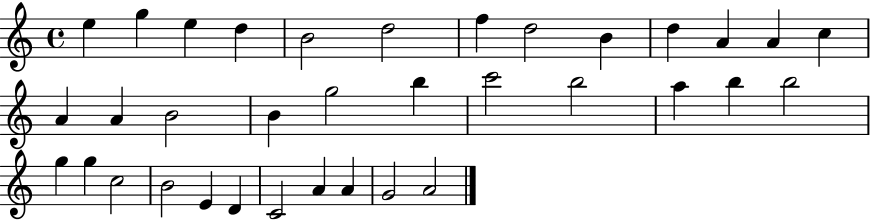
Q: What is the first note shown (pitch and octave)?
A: E5